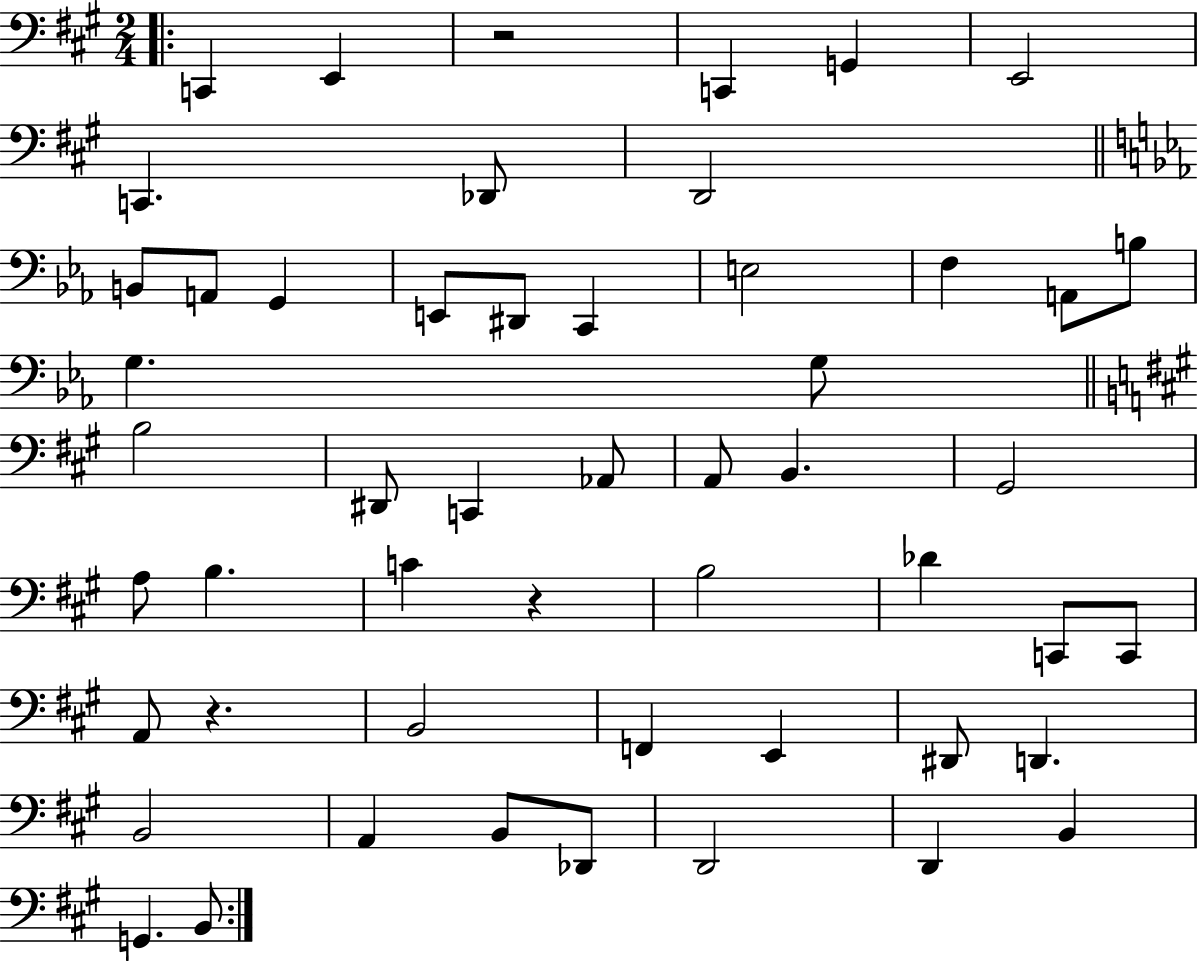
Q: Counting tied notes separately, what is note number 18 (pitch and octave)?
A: B3